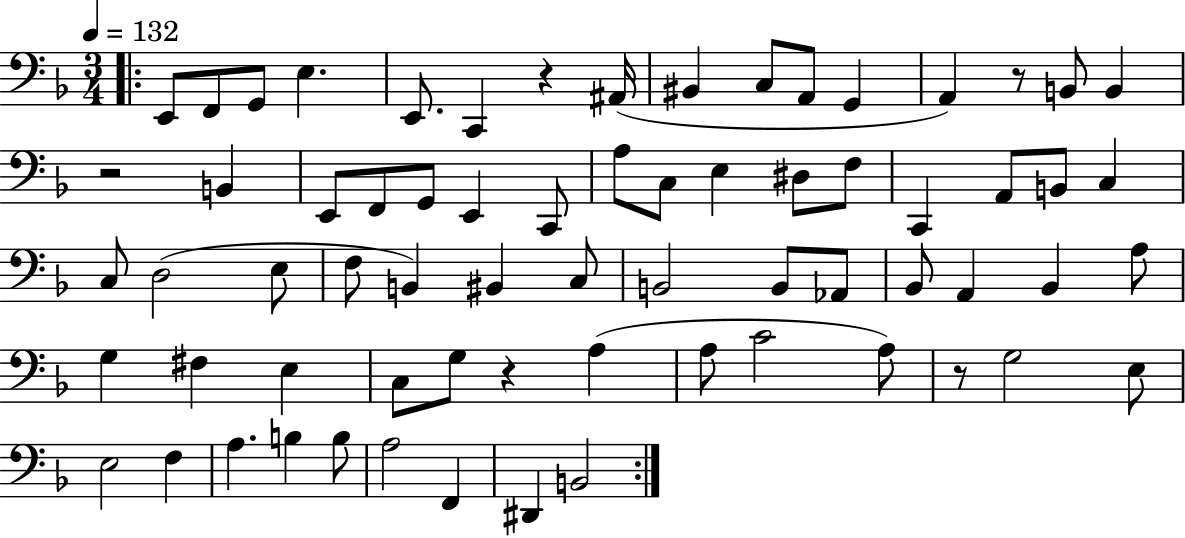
{
  \clef bass
  \numericTimeSignature
  \time 3/4
  \key f \major
  \tempo 4 = 132
  \repeat volta 2 { \bar ".|:" e,8 f,8 g,8 e4. | e,8. c,4 r4 ais,16( | bis,4 c8 a,8 g,4 | a,4) r8 b,8 b,4 | \break r2 b,4 | e,8 f,8 g,8 e,4 c,8 | a8 c8 e4 dis8 f8 | c,4 a,8 b,8 c4 | \break c8 d2( e8 | f8 b,4) bis,4 c8 | b,2 b,8 aes,8 | bes,8 a,4 bes,4 a8 | \break g4 fis4 e4 | c8 g8 r4 a4( | a8 c'2 a8) | r8 g2 e8 | \break e2 f4 | a4. b4 b8 | a2 f,4 | dis,4 b,2 | \break }
}